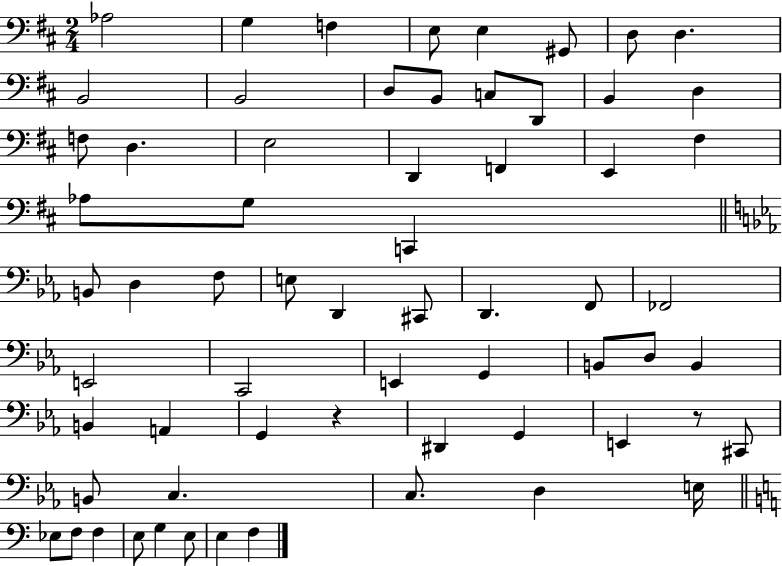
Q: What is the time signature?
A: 2/4